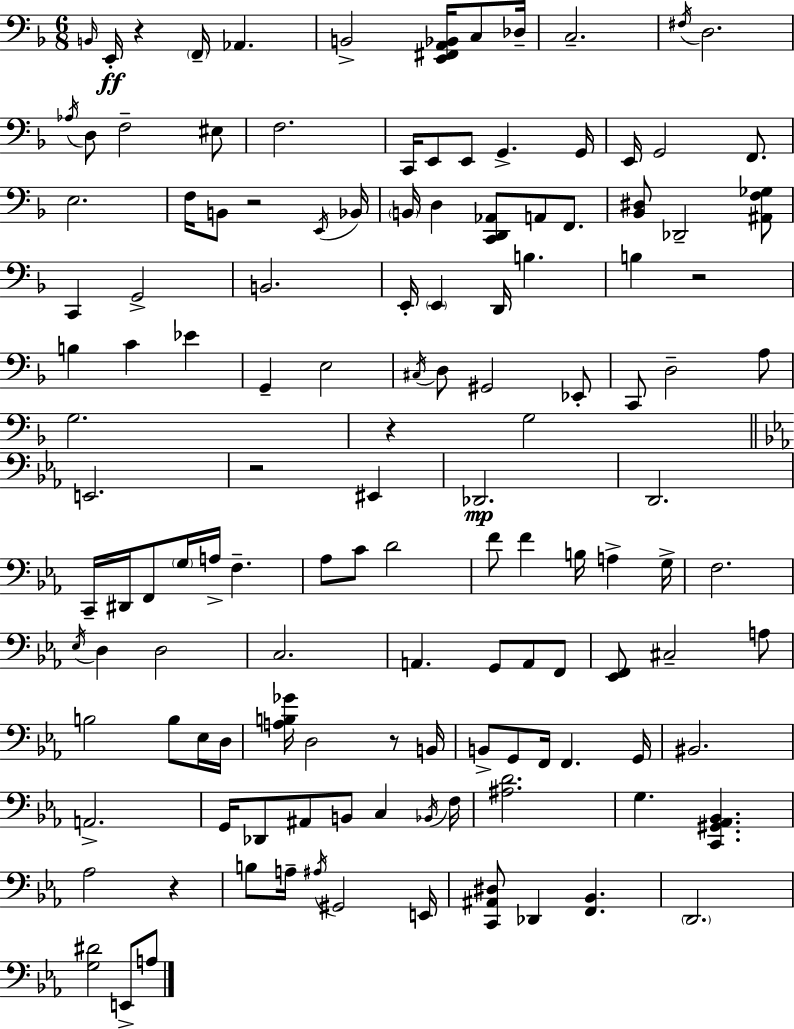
X:1
T:
M:6/8
L:1/8
K:F clef=bass
{=B,,/2} !ff!.E,,/2 z2 !tenuto!F,,/2 _A,,3 | !accent!=B,,4 [E,,^F,,A,,_B,,]/2 C, !tenuto!_D,/2 | !tenuto!C,6 | {/^F,/2} D,6 |
{/_A,/2} D, !tenuto!F,4 ^E, | F,6 | C,,/2 E,, E,, !accent!G,,3 G,,/2 | E,,/2 G,,4 F,,3/2 |
E,6 | F,/2 =B,, z4 {/E,,/2} _B,,/2 | =B,,/2 D,2 [C,,D,,_A,,] =A,, F,,3/2 | [B,,^D,] !tenuto!_D,,4 [^A,,F,_G,] |
C,,2 !accent!G,,4 | =B,,6 | .E,,/2 E,,2 D,,/2 =B,3 | =B,2 z4 |
=B,2 C2 _E2 | !tenuto!G,,2 E,4 | {/^C,/2} D, ^G,,4 ._E,, | C,, !tenuto!D,4 A, |
G,6 | z2 G,4 ||
K:Cm clef=bass
=E,,6 | z4 ^E,,2 | !mp!_D,,6 | D,,6 |
!tenuto!C,,/2 ^D,,/2 F,, G,/2 !accent!=A,/2 !tenuto!F,3 | A, C D4 | F F2 =B,/2 !accent!=A,2 !accent!G,/2 | F,6 |
{/E,/2} D,2 D,4 | C,6 | =A,,3 G,, =A,, F,, | [E,,F,,] !tenuto!^C,4 =A, |
=B,4 =B, E,/2 D,/2 | [=A,=B,_G]/2 D,4 z =B,,/2 | !accent!=B,, G,, F,,/2 F,,3 G,,/2 | ^B,,6 |
!accent!=A,,6 | G,,/2 _D,, ^A,, =B,, C,2 {/_B,,/2} F,/2 | [^A,D]6 | G,3 [C,,^G,,A,,B,,]3 |
A,4 z2 | =B, !tenuto!=A,/2 {/^A,/2} ^G,,4 =E,,/2 | [C,,^A,,^D,] _D,,2 [F,,B,,]3 | D,,6 |
[G,^D]4 !accent!=E,, =A, |]